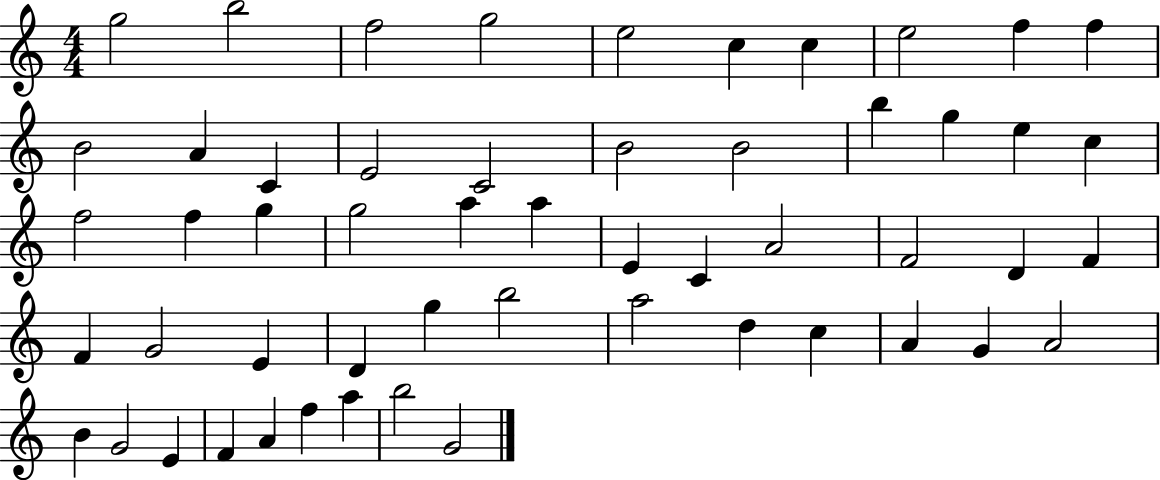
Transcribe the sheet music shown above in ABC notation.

X:1
T:
M:4/4
L:1/8
K:C
g4 b4 | f4 g4 | e4 c2 c2 | e4 f2 f2 |
B4 A2 C2 | E4 C4 | B4 B4 | b2 g2 e2 c2 |
f4 f2 g2 | g4 a2 a2 | E2 C2 A4 | F4 D2 F2 |
F2 G4 E2 | D2 g2 b4 | a4 d2 c2 | A2 G2 A4 |
B2 G4 E2 | F2 A2 f2 a2 | b4 G4 |]